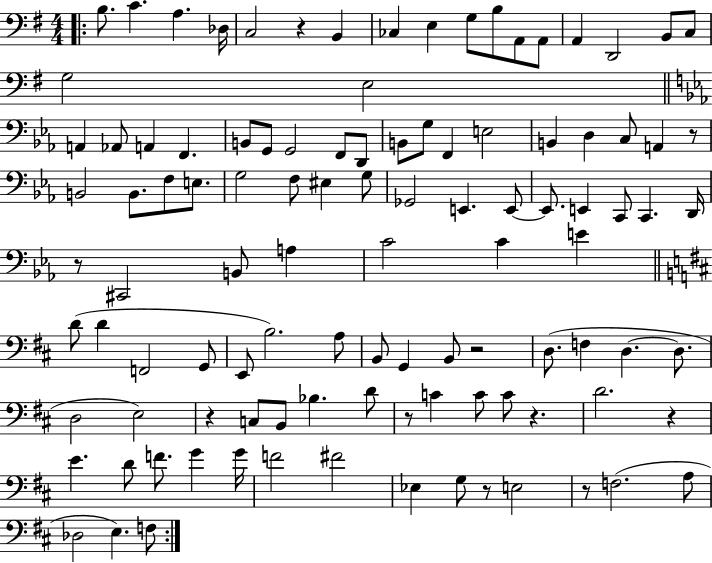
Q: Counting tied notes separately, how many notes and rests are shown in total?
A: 106